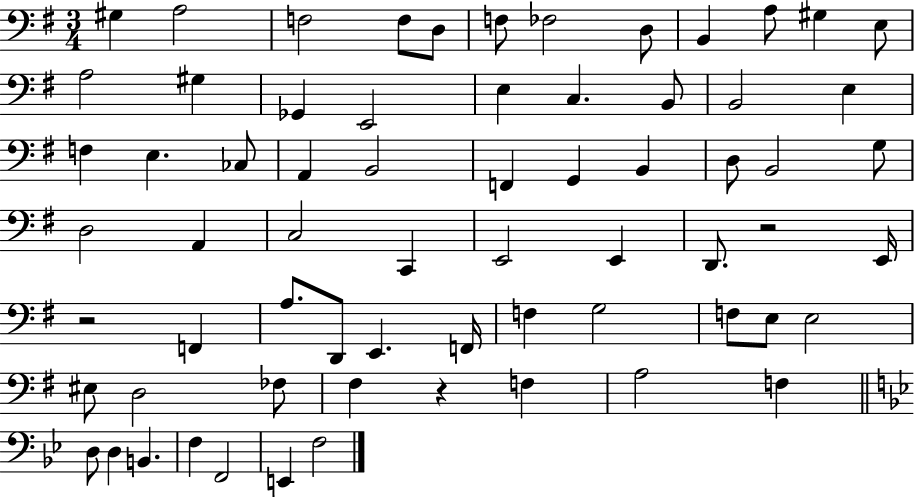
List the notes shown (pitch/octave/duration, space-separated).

G#3/q A3/h F3/h F3/e D3/e F3/e Fb3/h D3/e B2/q A3/e G#3/q E3/e A3/h G#3/q Gb2/q E2/h E3/q C3/q. B2/e B2/h E3/q F3/q E3/q. Cb3/e A2/q B2/h F2/q G2/q B2/q D3/e B2/h G3/e D3/h A2/q C3/h C2/q E2/h E2/q D2/e. R/h E2/s R/h F2/q A3/e. D2/e E2/q. F2/s F3/q G3/h F3/e E3/e E3/h E#3/e D3/h Fb3/e F#3/q R/q F3/q A3/h F3/q D3/e D3/q B2/q. F3/q F2/h E2/q F3/h